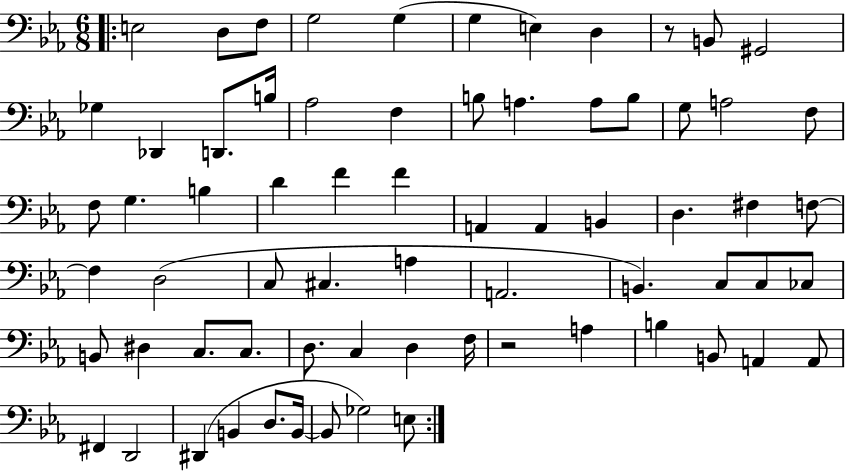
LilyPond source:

{
  \clef bass
  \numericTimeSignature
  \time 6/8
  \key ees \major
  \repeat volta 2 { \bar ".|:" e2 d8 f8 | g2 g4( | g4 e4) d4 | r8 b,8 gis,2 | \break ges4 des,4 d,8. b16 | aes2 f4 | b8 a4. a8 b8 | g8 a2 f8 | \break f8 g4. b4 | d'4 f'4 f'4 | a,4 a,4 b,4 | d4. fis4 f8~ | \break f4 d2( | c8 cis4. a4 | a,2. | b,4.) c8 c8 ces8 | \break b,8 dis4 c8. c8. | d8. c4 d4 f16 | r2 a4 | b4 b,8 a,4 a,8 | \break fis,4 d,2 | dis,4( b,4 d8. b,16~ | b,8 ges2) e8 | }
}